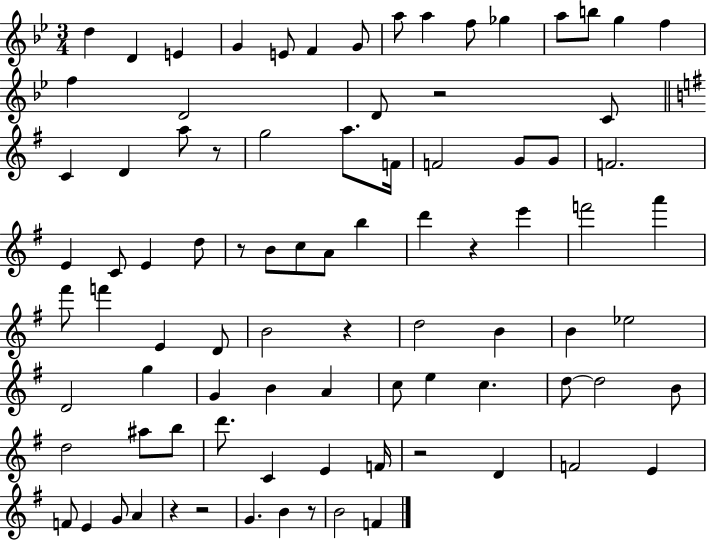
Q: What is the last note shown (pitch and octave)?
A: F4